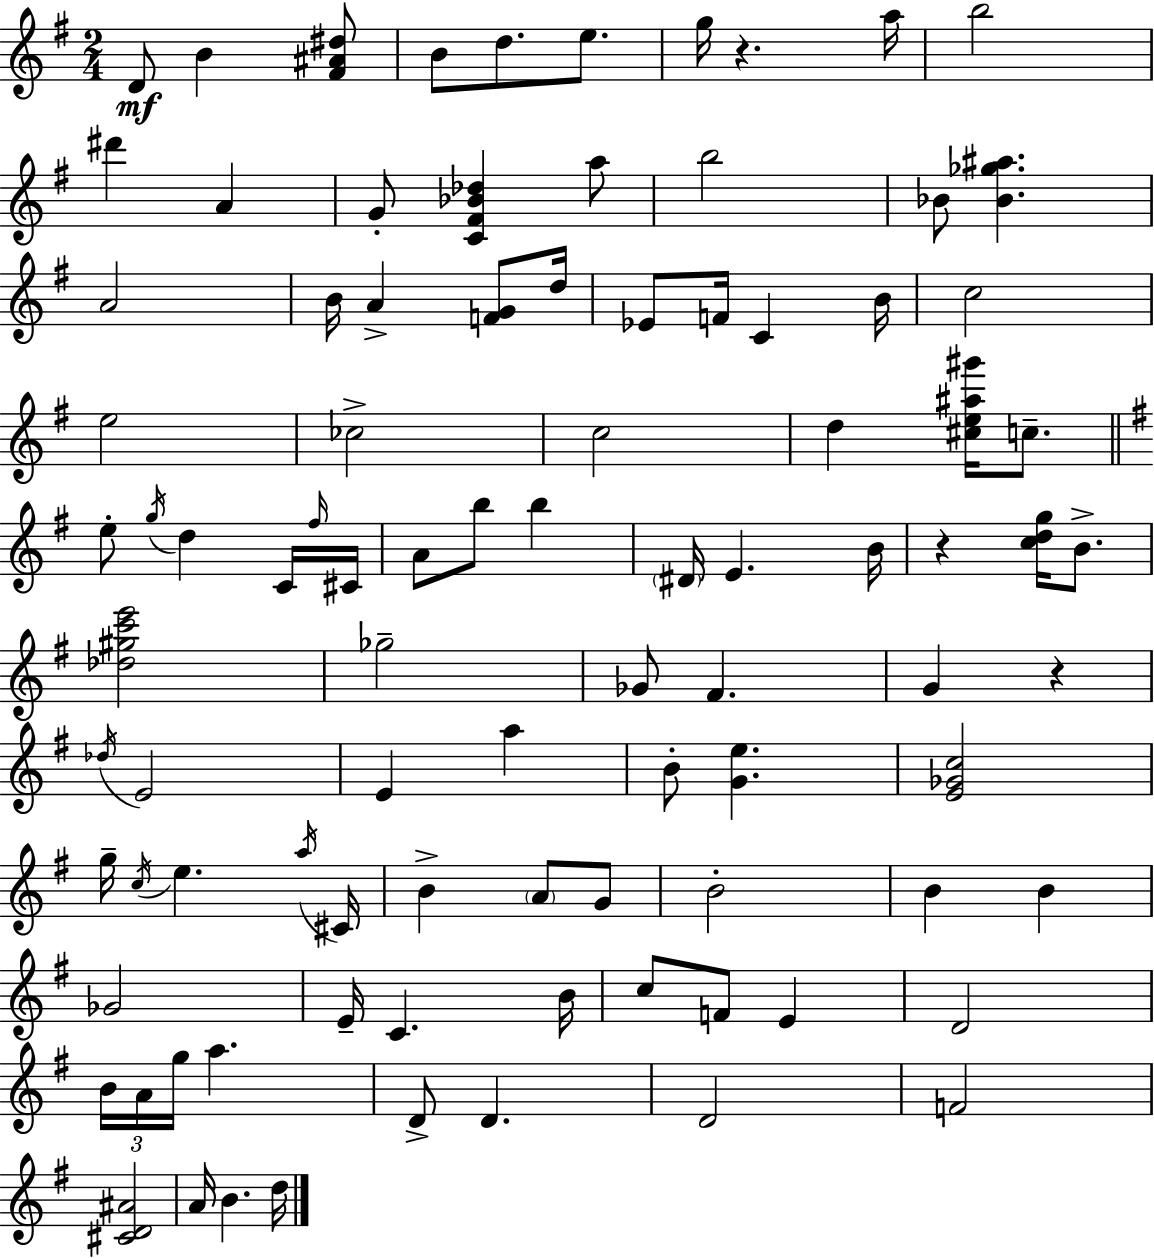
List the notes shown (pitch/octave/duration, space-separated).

D4/e B4/q [F#4,A#4,D#5]/e B4/e D5/e. E5/e. G5/s R/q. A5/s B5/h D#6/q A4/q G4/e [C4,F#4,Bb4,Db5]/q A5/e B5/h Bb4/e [Bb4,Gb5,A#5]/q. A4/h B4/s A4/q [F4,G4]/e D5/s Eb4/e F4/s C4/q B4/s C5/h E5/h Cb5/h C5/h D5/q [C#5,E5,A#5,G#6]/s C5/e. E5/e {G5/s} D5/q C4/s {F#5/s} C#4/s A4/e B5/e B5/q D#4/s E4/q. B4/s R/q [C5,D5,G5]/s B4/e. [Db5,G#5,C6,E6]/h Gb5/h Gb4/e F#4/q. G4/q R/q {Db5/s} E4/h E4/q A5/q B4/e [G4,E5]/q. [E4,Gb4,C5]/h G5/s {C5/s} E5/q. {A5/s} C#4/s B4/q A4/e G4/e B4/h B4/q B4/q Gb4/h E4/s C4/q. B4/s C5/e F4/e E4/q D4/h 3(B4/s A4/s G5/s) A5/q. D4/e D4/q. D4/h F4/h [C#4,D4,A#4]/h A4/s B4/q. D5/s